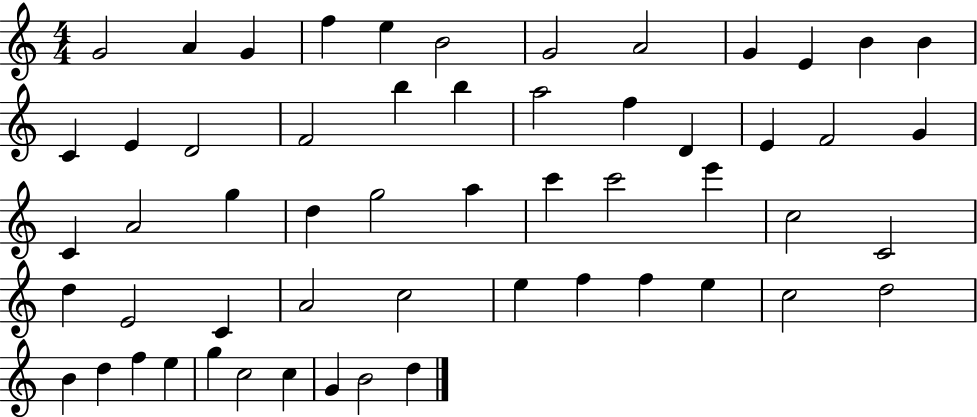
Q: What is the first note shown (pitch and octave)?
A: G4